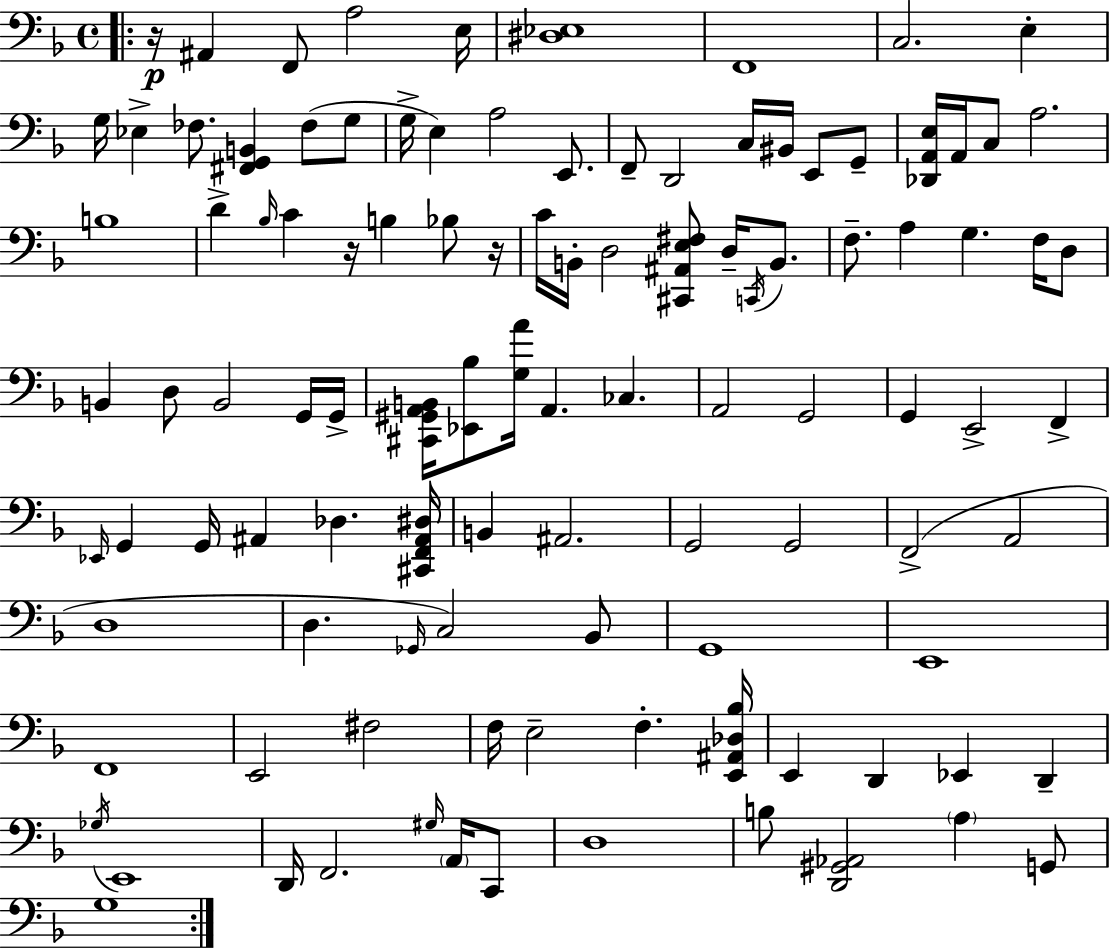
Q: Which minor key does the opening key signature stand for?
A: D minor